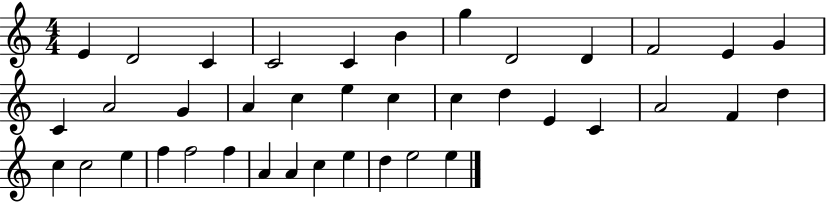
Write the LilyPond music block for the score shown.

{
  \clef treble
  \numericTimeSignature
  \time 4/4
  \key c \major
  e'4 d'2 c'4 | c'2 c'4 b'4 | g''4 d'2 d'4 | f'2 e'4 g'4 | \break c'4 a'2 g'4 | a'4 c''4 e''4 c''4 | c''4 d''4 e'4 c'4 | a'2 f'4 d''4 | \break c''4 c''2 e''4 | f''4 f''2 f''4 | a'4 a'4 c''4 e''4 | d''4 e''2 e''4 | \break \bar "|."
}